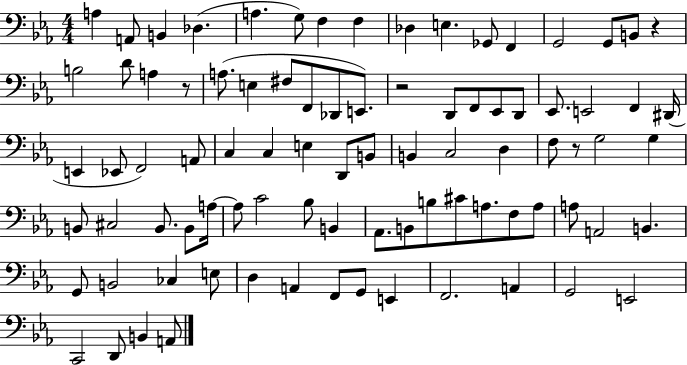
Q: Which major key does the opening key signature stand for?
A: Eb major